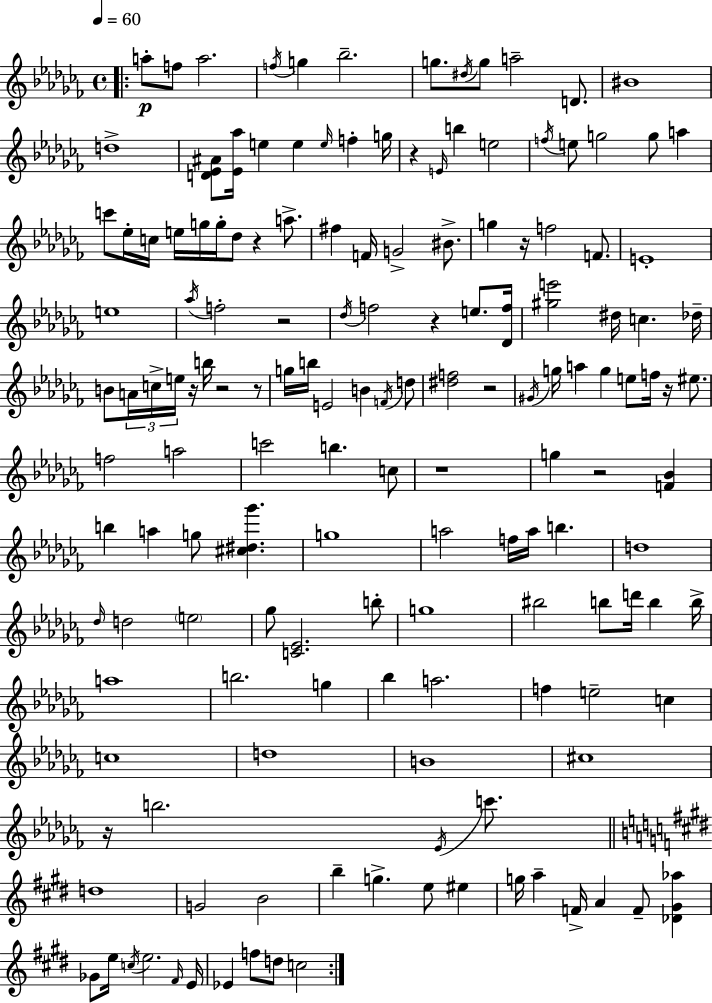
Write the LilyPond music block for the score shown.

{
  \clef treble
  \time 4/4
  \defaultTimeSignature
  \key aes \minor
  \tempo 4 = 60
  \repeat volta 2 { \bar ".|:" a''8-.\p f''8 a''2. | \acciaccatura { f''16 } g''4 bes''2.-- | g''8. \acciaccatura { dis''16 } g''8 a''2-- d'8. | bis'1 | \break d''1-> | <d' ees' ais'>8 <ees' aes''>16 e''4 e''4 \grace { e''16 } f''4-. g''16 | r4 \grace { e'16 } b''4 e''2 | \acciaccatura { f''16 } e''8 g''2 g''8 a''4 | \break c'''8 ees''16-. c''16 e''16 g''16 g''16-. des''8 r4 a''8.-> | fis''4 f'16 g'2-> bis'8.-> | g''4 r16 f''2 f'8. | e'1-. | \break e''1 | \acciaccatura { aes''16 } f''2-. r2 | \acciaccatura { des''16 } f''2 r4 e''8. <des' f''>16 | <gis'' e'''>2 dis''16 c''4. des''16-- | \break b'8 \tuplet 3/2 { a'16 c''16-> e''16 } r16 b''16 r2 r8 | g''16 b''16 e'2 b'4 \acciaccatura { f'16 } d''8 | <dis'' f''>2 r2 | \acciaccatura { gis'16 } g''16 a''4 g''4 e''8 f''16 r16 eis''8. | \break f''2 a''2 | c'''2 b''4. c''8 | r1 | g''4 r2 <f' bes'>4 | \break b''4 a''4 g''8 <cis'' dis'' ges'''>4. | g''1 | a''2 f''16 a''16 b''4. | d''1 | \break \grace { des''16 } d''2 \parenthesize e''2 | ges''8 <c' ees'>2. b''8-. | g''1 | bis''2 b''8 d'''16 b''4 b''16-> | \break a''1 | b''2. g''4 | bes''4 a''2. | f''4 e''2-- c''4 | \break c''1 | d''1 | b'1 | cis''1 | \break r16 b''2. \acciaccatura { ees'16 } c'''8. | \bar "||" \break \key e \major d''1 | g'2 b'2 | b''4-- g''4.-> e''8 eis''4 | g''16 a''4-- f'16-> a'4 f'8-- <des' gis' aes''>4 | \break ges'8 e''16 \acciaccatura { c''16 } e''2. \grace { fis'16 } e'16 | ees'4 f''8 d''8 c''2 | }
}